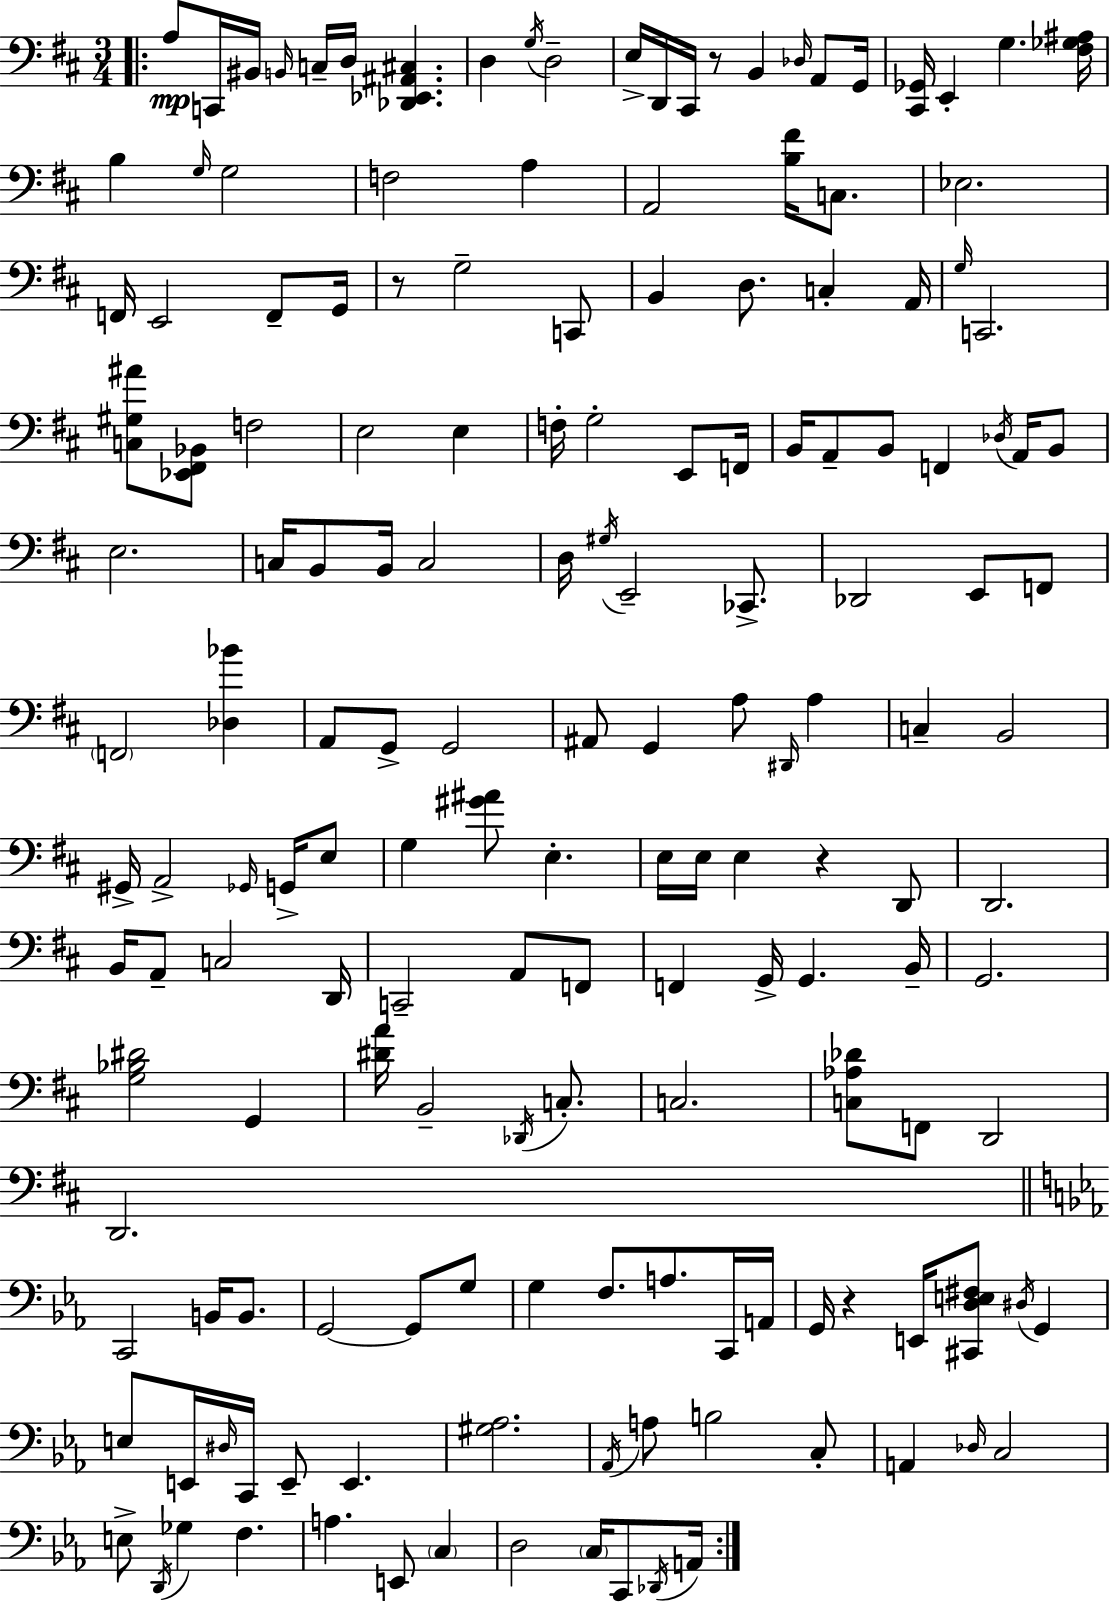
A3/e C2/s B#2/s {B2/s} C3/s D3/s [Db2,Eb2,A#2,C#3]/q. D3/q {G3/s} D3/h E3/s D2/s C#2/s R/e B2/q {Db3/s} A2/e G2/s [C#2,Gb2]/s E2/q G3/q. [F#3,Gb3,A#3]/s B3/q {G3/s} G3/h F3/h A3/q A2/h [B3,F#4]/s C3/e. Eb3/h. F2/s E2/h F2/e G2/s R/e G3/h C2/e B2/q D3/e. C3/q A2/s {G3/s} C2/h. [C3,G#3,A#4]/e [Eb2,F#2,Bb2]/e F3/h E3/h E3/q F3/s G3/h E2/e F2/s B2/s A2/e B2/e F2/q {Db3/s} A2/s B2/e E3/h. C3/s B2/e B2/s C3/h D3/s {G#3/s} E2/h Cb2/e. Db2/h E2/e F2/e F2/h [Db3,Bb4]/q A2/e G2/e G2/h A#2/e G2/q A3/e {D#2/s} A3/q C3/q B2/h G#2/s A2/h {Gb2/s} G2/s E3/e G3/q [G#4,A#4]/e E3/q. E3/s E3/s E3/q R/q D2/e D2/h. B2/s A2/e C3/h D2/s C2/h A2/e F2/e F2/q G2/s G2/q. B2/s G2/h. [G3,Bb3,D#4]/h G2/q [D#4,A4]/s B2/h {Db2/s} C3/e. C3/h. [C3,Ab3,Db4]/e F2/e D2/h D2/h. C2/h B2/s B2/e. G2/h G2/e G3/e G3/q F3/e. A3/e. C2/s A2/s G2/s R/q E2/s [C#2,D3,E3,F#3]/e {D#3/s} G2/q E3/e E2/s {D#3/s} C2/s E2/e E2/q. [G#3,Ab3]/h. {Ab2/s} A3/e B3/h C3/e A2/q {Db3/s} C3/h E3/e {D2/s} Gb3/q F3/q. A3/q. E2/e C3/q D3/h C3/s C2/e {Db2/s} A2/s